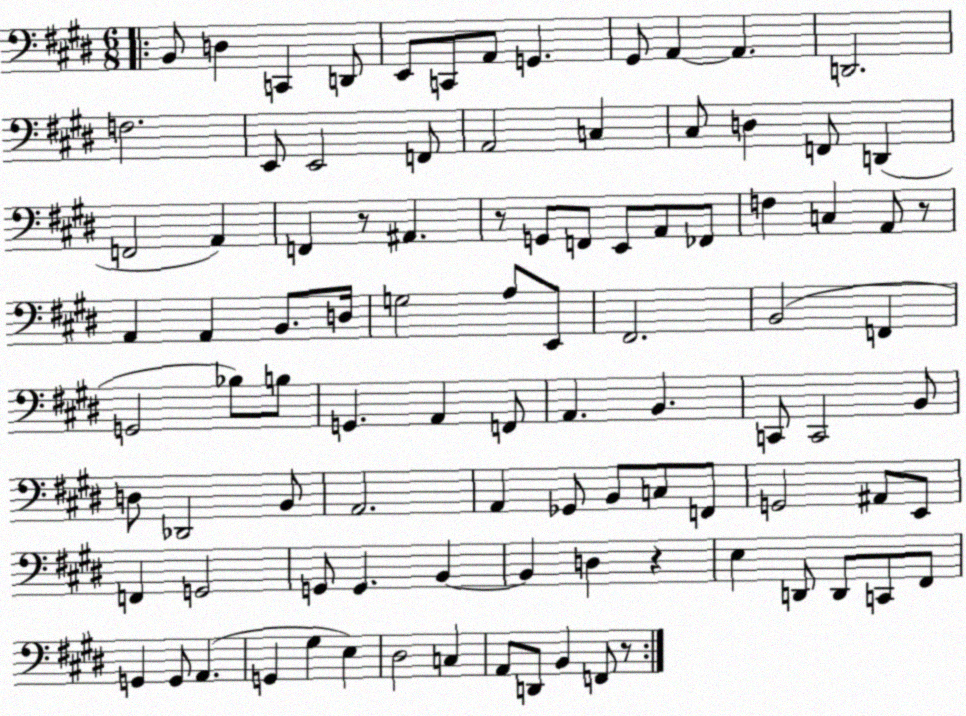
X:1
T:
M:6/8
L:1/8
K:E clef=bass
|: B,, =D,2 =C,,2 =D,, | E,, =C,, A,, =G,,3 | G,, A,,2- A,,3 | =D,,6 |
=F,6 | E,, E,,4 =F,, | A,,4 =C,2 | C, =D,2 =F,, (=D,,2 |
=F,,4 A,,2) | =F,,2 z ^A,,3 | z =G,, =F,, E,, A,, _F,, | =F,2 =C,2 A,, z |
A,,2 A,,2 B,,3/2 =D,/2 | =G,4 A, E,, | F,,6 | (B,,4 =F,,2 |
=G,,4 _B,) =B, | =G,,3 A,,2 =F,, | A,,3 B,,3 | =C,, =C,,4 B,, |
=D, _D,,4 B,, | A,,6 | A,,2 _G,, B,, =C, =F,, | =G,,4 ^A,, E,, |
=F,,2 =G,,4 | =G,, =G,,3 B,,2- | B,,2 =D,2 z2 | E,2 =D,, =D,, =C,, F,, |
=G,,2 =G,, (A,,3 | =G,,2 ^G,2 E,2) | D,4 =C,2 | A,, =D,, B,,2 =F,, z :|